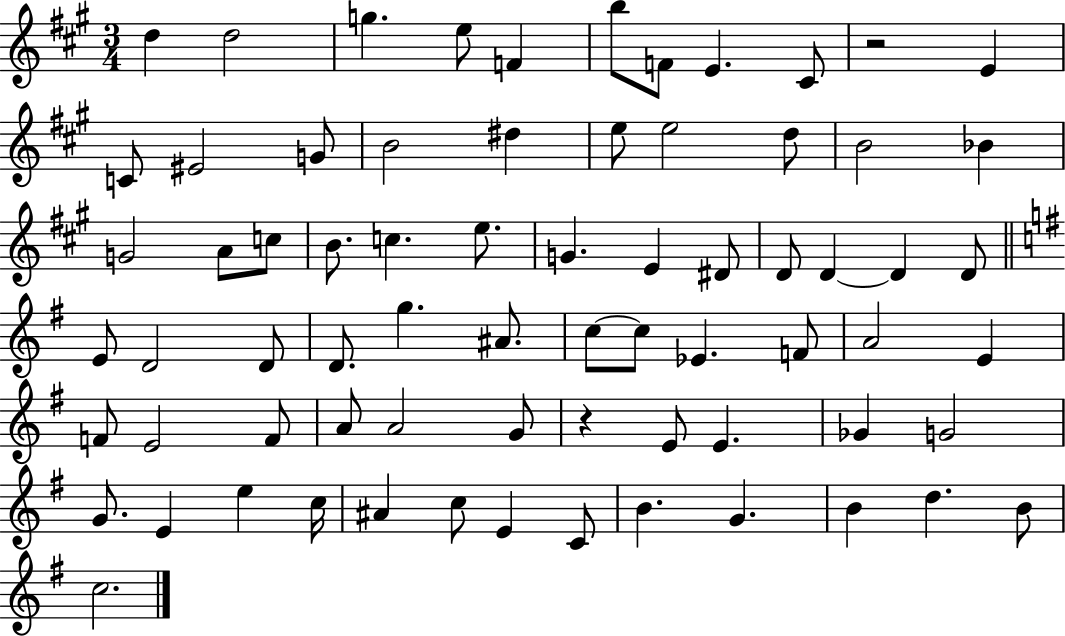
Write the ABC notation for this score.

X:1
T:
M:3/4
L:1/8
K:A
d2 d4 | =g3 e =F2 | b =F E3 C | z4 E2 |
=C ^E4 =G | B4 ^d2 | e e4 d | B4 _B2 |
=G4 A =c | B3/2 =c3 e3/2 | =G3 E2 ^D | D D2- D2 D ||
K:G
E D4 D | D3/2 g3 ^A3/2 | c- c _E3 =F | A4 E2 |
=F E4 =F | A A4 G | z2 E E3 | _G2 =G4 |
G3/2 E2 e2 c/2 | ^A2 c E2 C | B3 G3 | B2 d3 B |
c6 |]